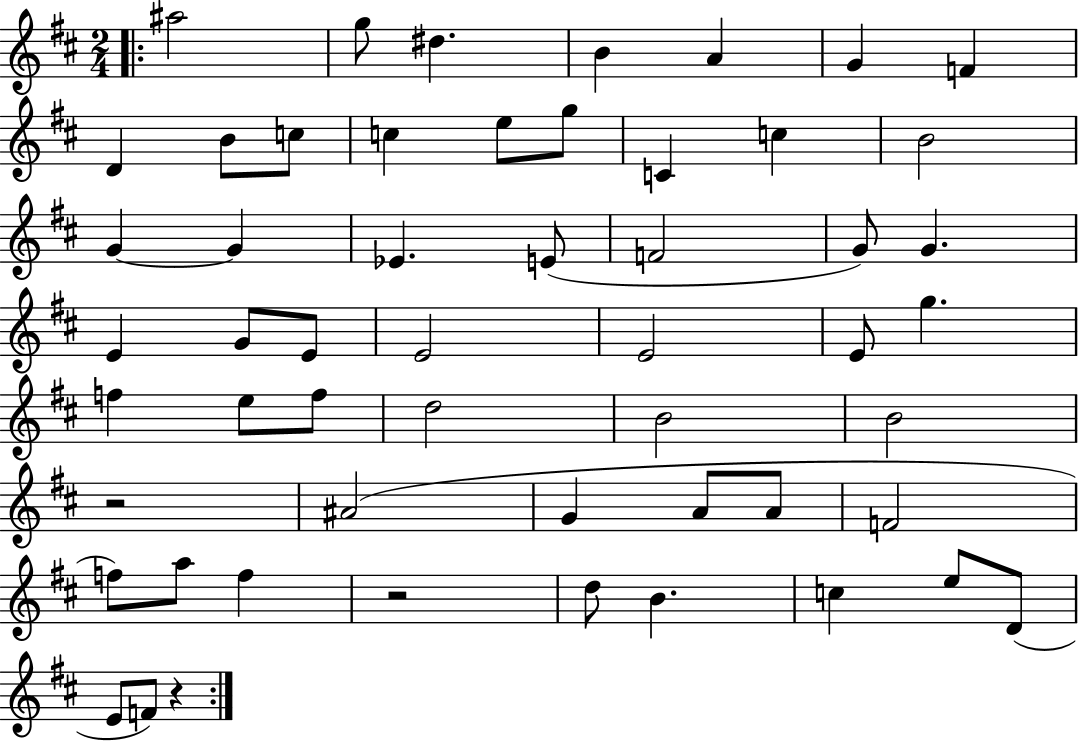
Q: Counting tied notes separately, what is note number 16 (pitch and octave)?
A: B4